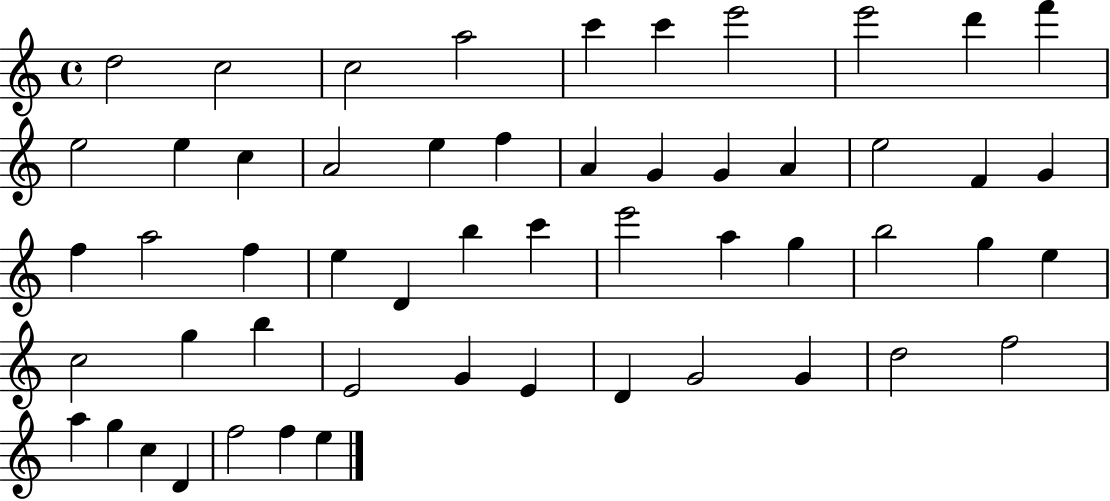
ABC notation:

X:1
T:
M:C
L:1/8
K:C
d4 c4 | c4 a4 | c'2 c'2 e'4 | e'4 d'2 f'2 |
e4 e2 c2 | A4 e2 f2 | A2 G2 G2 A2 | e4 F2 G2 |
f2 a4 f2 | e2 D2 b2 c'2 | e'4 a2 g2 | b4 g2 e2 |
c4 g2 b2 | E4 G2 E2 | D2 G4 G2 | d4 f4 |
a2 g2 c2 D2 | f4 f2 e2 |]